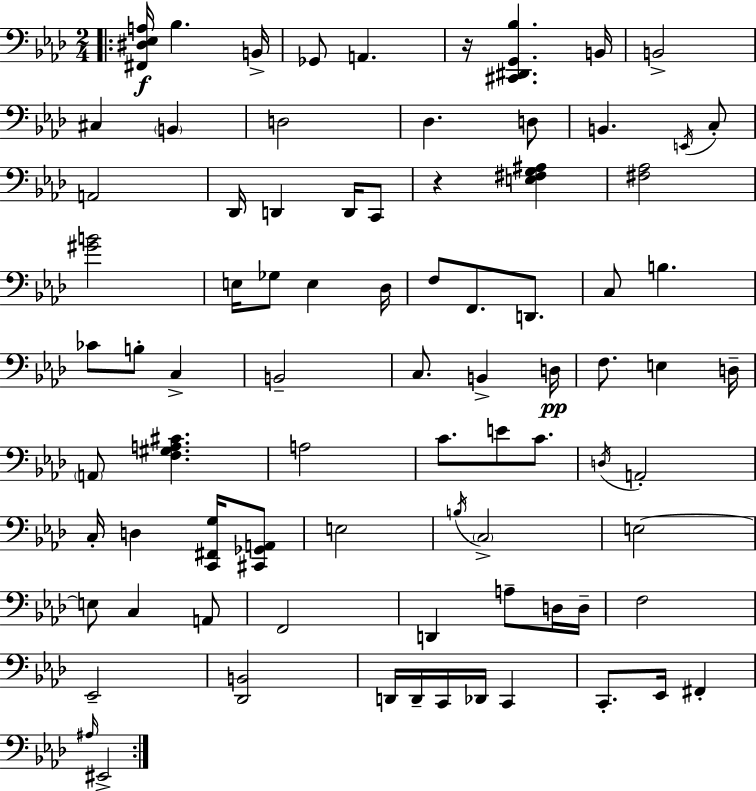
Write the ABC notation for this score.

X:1
T:
M:2/4
L:1/8
K:Ab clef=bass
|: !f![^F,,^D,E,=A,]/2 B,3 !accent!=B,,/2 | _G,, =A,,3 | z/2 [^C,,^D,,G,,B,]3 =B,,/2 | !accent!=B,,4 |
^C,2 =B,,2 | =D,4 | D,3 =D, | =B,,3 {/=E,,/2} .C, |
=A,,4 | D,,/2 =D,,2 =D,,/2 C,, | z2 [=E,^F,G,^A,]2 | [^F,A,]4 |
[^G=B]4 | =E,/2 _G, =E,2 D,/2 | F, F,,3/2 =D,,3/2 | C, =B,3 |
_C .=B, !accent!=C,2 | !tenuto!=B,,4 | C,3/2 !accent!=B,,2 !pp!=D,/2 | F,3/2 =E,2 !tenuto!=D,/2 |
=A,, [F,^G,=A,^C]3 | =A,4 | C3/2 =E C3/2 | {/=D,/2} .=A,,4 |
.C,/2 =D,2 [C,,^F,,G,]/2 [^C,,_G,,=A,,] | =E,4 | {/=B,/2} !accent!C,4 | =E,4- |
=E, C,2 =A,, | F,,4 | =D,,2 !tenuto!=A, =D,/2 !tenuto!=D,/2 | F,4 |
!tenuto!E,,4 | [D,,=B,,]4 | =D,,/2 !tenuto!=D,,/2 C,,/2 _D,,/2 C,,2 | .C,,3/2 E,,/2 .^F,,2 |
{^A,/2} !accent!^E,,4 :|